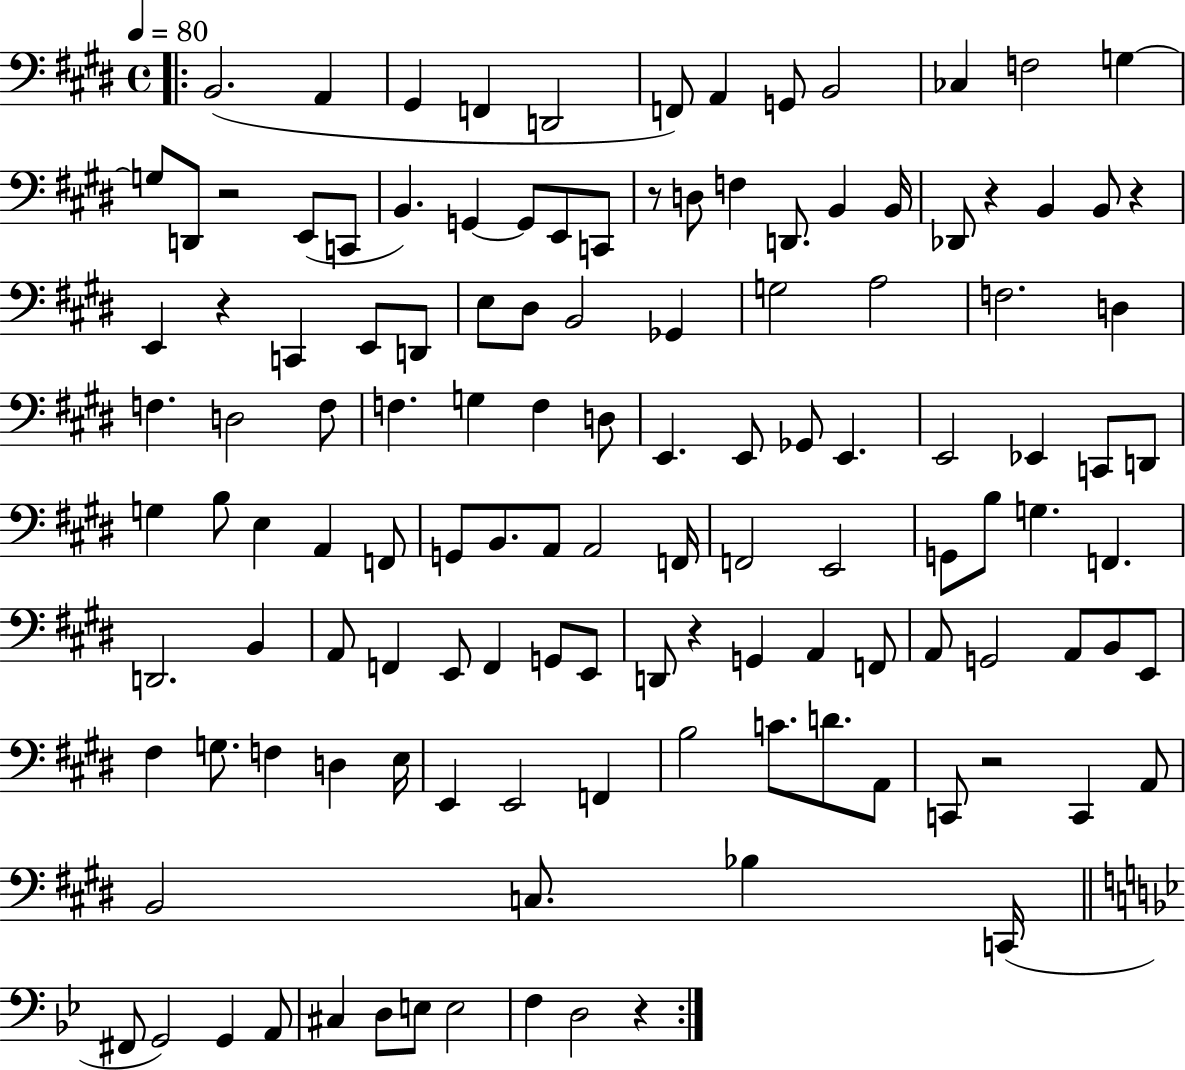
B2/h. A2/q G#2/q F2/q D2/h F2/e A2/q G2/e B2/h Cb3/q F3/h G3/q G3/e D2/e R/h E2/e C2/e B2/q. G2/q G2/e E2/e C2/e R/e D3/e F3/q D2/e. B2/q B2/s Db2/e R/q B2/q B2/e R/q E2/q R/q C2/q E2/e D2/e E3/e D#3/e B2/h Gb2/q G3/h A3/h F3/h. D3/q F3/q. D3/h F3/e F3/q. G3/q F3/q D3/e E2/q. E2/e Gb2/e E2/q. E2/h Eb2/q C2/e D2/e G3/q B3/e E3/q A2/q F2/e G2/e B2/e. A2/e A2/h F2/s F2/h E2/h G2/e B3/e G3/q. F2/q. D2/h. B2/q A2/e F2/q E2/e F2/q G2/e E2/e D2/e R/q G2/q A2/q F2/e A2/e G2/h A2/e B2/e E2/e F#3/q G3/e. F3/q D3/q E3/s E2/q E2/h F2/q B3/h C4/e. D4/e. A2/e C2/e R/h C2/q A2/e B2/h C3/e. Bb3/q C2/s F#2/e G2/h G2/q A2/e C#3/q D3/e E3/e E3/h F3/q D3/h R/q